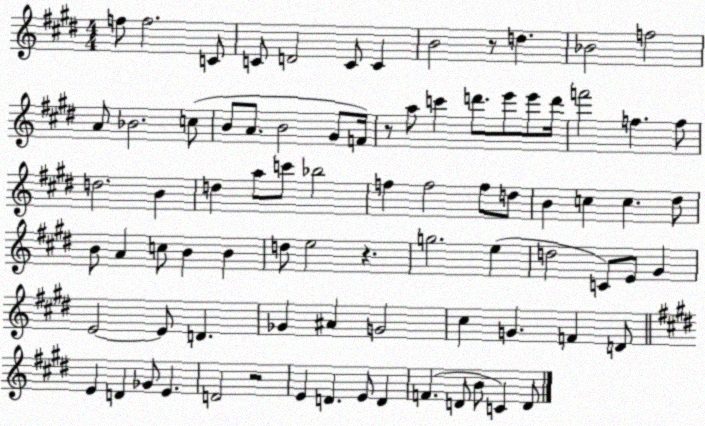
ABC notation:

X:1
T:
M:4/4
L:1/8
K:E
=f =f6 =C | =C =D4 =C =C2 | B4 z =d3 | _B4 =f4 |
A _B6 (=c | B A3/2 B4 G =F/2) | z a =c'2 =d'3/2 e' e' =d'/2 | =f'4 =f3 =f |
=d6 B2 | =d2 a =c' _b4 | =f2 =f4 =f =d | B2 =c2 =c3 d |
B A2 =c B2 B2 | =d e4 z3 | =g6 (e2 | =d4 =C) E G2 |
E4- E =D3 | _G2 ^A2 =G4 | c2 =G3 =F2 =D ||
K:E
E2 =D2 _G E3 | =D4 z4 | E2 =D3 E =D2 | (=F3 =D B =C2) =D |]